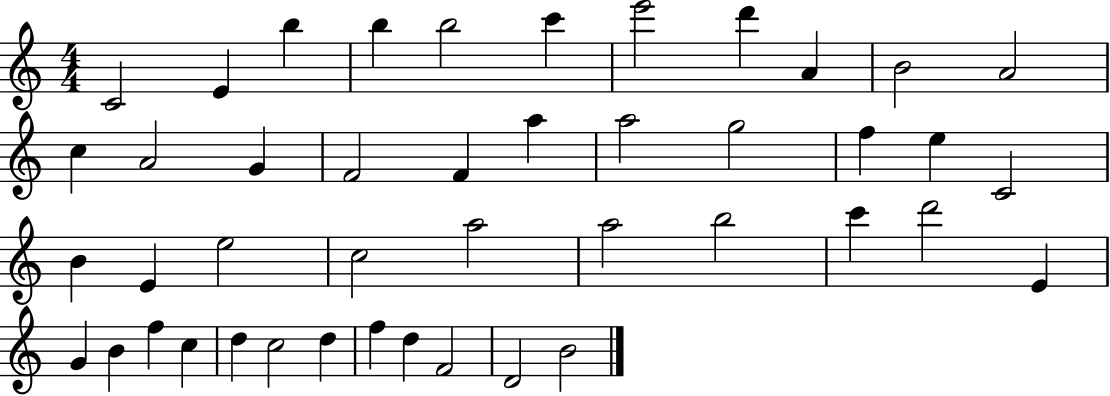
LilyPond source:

{
  \clef treble
  \numericTimeSignature
  \time 4/4
  \key c \major
  c'2 e'4 b''4 | b''4 b''2 c'''4 | e'''2 d'''4 a'4 | b'2 a'2 | \break c''4 a'2 g'4 | f'2 f'4 a''4 | a''2 g''2 | f''4 e''4 c'2 | \break b'4 e'4 e''2 | c''2 a''2 | a''2 b''2 | c'''4 d'''2 e'4 | \break g'4 b'4 f''4 c''4 | d''4 c''2 d''4 | f''4 d''4 f'2 | d'2 b'2 | \break \bar "|."
}